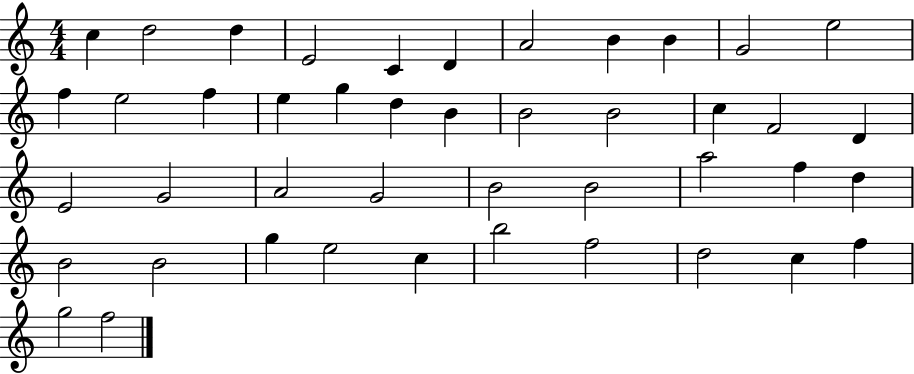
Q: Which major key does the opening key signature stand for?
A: C major